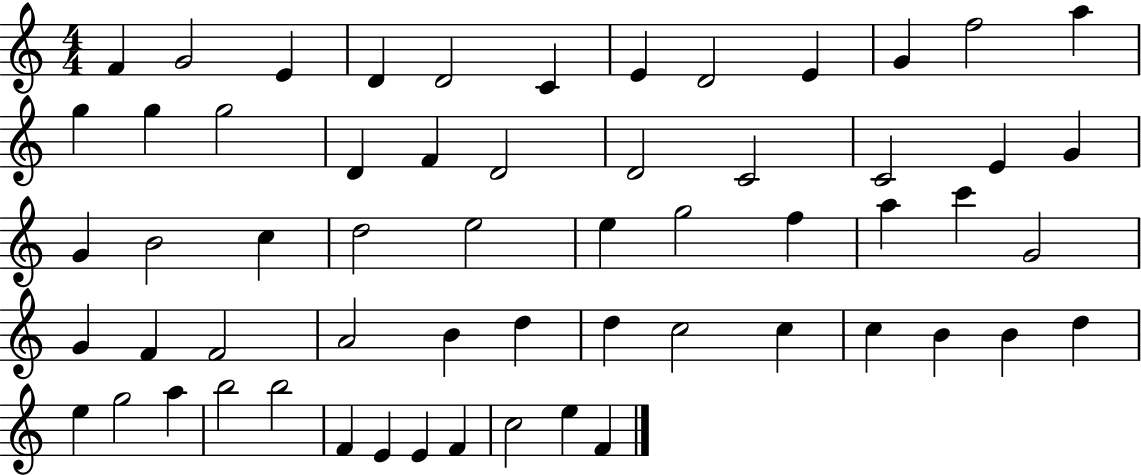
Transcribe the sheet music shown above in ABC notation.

X:1
T:
M:4/4
L:1/8
K:C
F2 G4 E2 | D2 D4 C2 | E2 D4 E2 | G2 f4 a2 |
g2 g2 g4 | D2 F2 D4 | D4 C4 | C4 E2 G2 |
G2 B4 c2 | d4 e4 | e2 g4 f2 | a2 c'2 G4 |
G2 F2 F4 | A4 B2 d2 | d2 c4 c2 | c2 B2 B2 d2 |
e2 g4 a2 | b4 b4 | F2 E2 E2 F2 | c4 e2 F2 |]